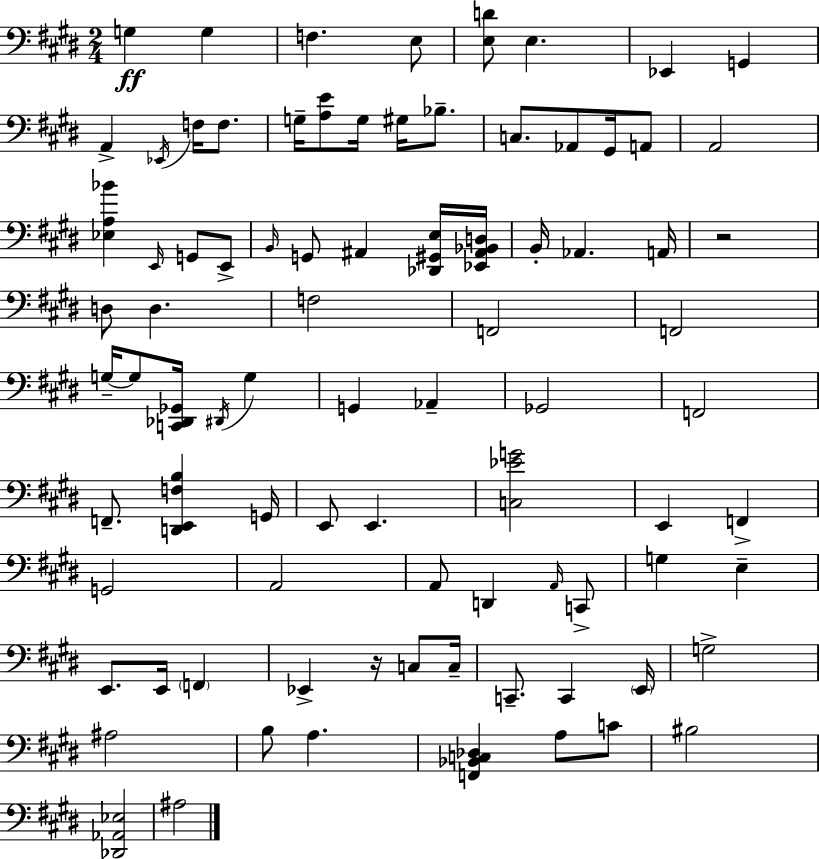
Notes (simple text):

G3/q G3/q F3/q. E3/e [E3,D4]/e E3/q. Eb2/q G2/q A2/q {Eb2/s} F3/s F3/e. G3/s [A3,E4]/e G3/s G#3/s Bb3/e. C3/e. Ab2/e G#2/s A2/e A2/h [Eb3,A3,Bb4]/q {E2/s} G2/e E2/e {B2/s} G2/e A#2/q [Db2,G#2,E3]/s [Eb2,A#2,Bb2,D3]/s B2/s Ab2/q. A2/s R/h D3/e D3/q. F3/h F2/h F2/h G3/s G3/e [C2,Db2,Gb2]/s {D#2/s} G3/q G2/q Ab2/q Gb2/h F2/h F2/e. [D2,E2,F3,B3]/q G2/s E2/e E2/q. [C3,Eb4,G4]/h E2/q F2/q G2/h A2/h A2/e D2/q {A2/s} C2/e G3/q E3/q E2/e. E2/s F2/q Eb2/q R/s C3/e C3/s C2/e. C2/q E2/s G3/h A#3/h B3/e A3/q. [F2,Bb2,C3,Db3]/q A3/e C4/e B#3/h [Db2,Ab2,Eb3]/h A#3/h